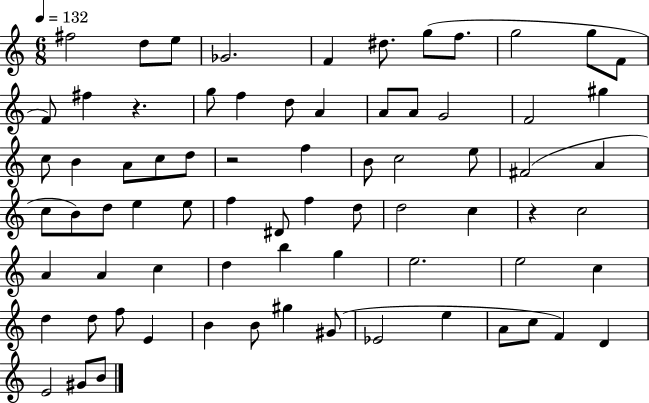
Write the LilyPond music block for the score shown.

{
  \clef treble
  \numericTimeSignature
  \time 6/8
  \key c \major
  \tempo 4 = 132
  fis''2 d''8 e''8 | ges'2. | f'4 dis''8. g''8( f''8. | g''2 g''8 f'8 | \break f'8) fis''4 r4. | g''8 f''4 d''8 a'4 | a'8 a'8 g'2 | f'2 gis''4 | \break c''8 b'4 a'8 c''8 d''8 | r2 f''4 | b'8 c''2 e''8 | fis'2( a'4 | \break c''8 b'8) d''8 e''4 e''8 | f''4 dis'8 f''4 d''8 | d''2 c''4 | r4 c''2 | \break a'4 a'4 c''4 | d''4 b''4 g''4 | e''2. | e''2 c''4 | \break d''4 d''8 f''8 e'4 | b'4 b'8 gis''4 gis'8( | ees'2 e''4 | a'8 c''8 f'4) d'4 | \break e'2 gis'8 b'8 | \bar "|."
}